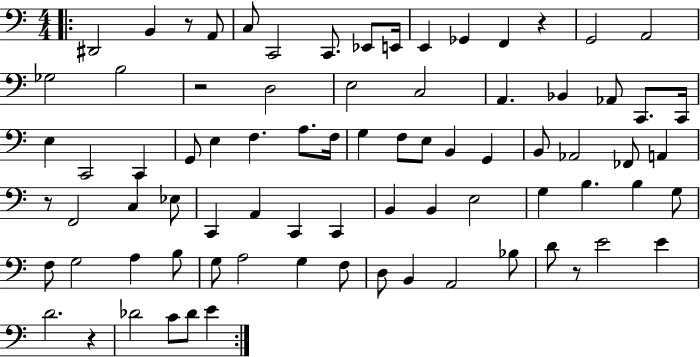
D#2/h B2/q R/e A2/e C3/e C2/h C2/e. Eb2/e E2/s E2/q Gb2/q F2/q R/q G2/h A2/h Gb3/h B3/h R/h D3/h E3/h C3/h A2/q. Bb2/q Ab2/e C2/e. C2/s E3/q C2/h C2/q G2/e E3/q F3/q. A3/e. F3/s G3/q F3/e E3/e B2/q G2/q B2/e Ab2/h Fb2/e A2/q R/e F2/h C3/q Eb3/e C2/q A2/q C2/q C2/q B2/q B2/q E3/h G3/q B3/q. B3/q G3/e F3/e G3/h A3/q B3/e G3/e A3/h G3/q F3/e D3/e B2/q A2/h Bb3/e D4/e R/e E4/h E4/q D4/h. R/q Db4/h C4/e Db4/e E4/q